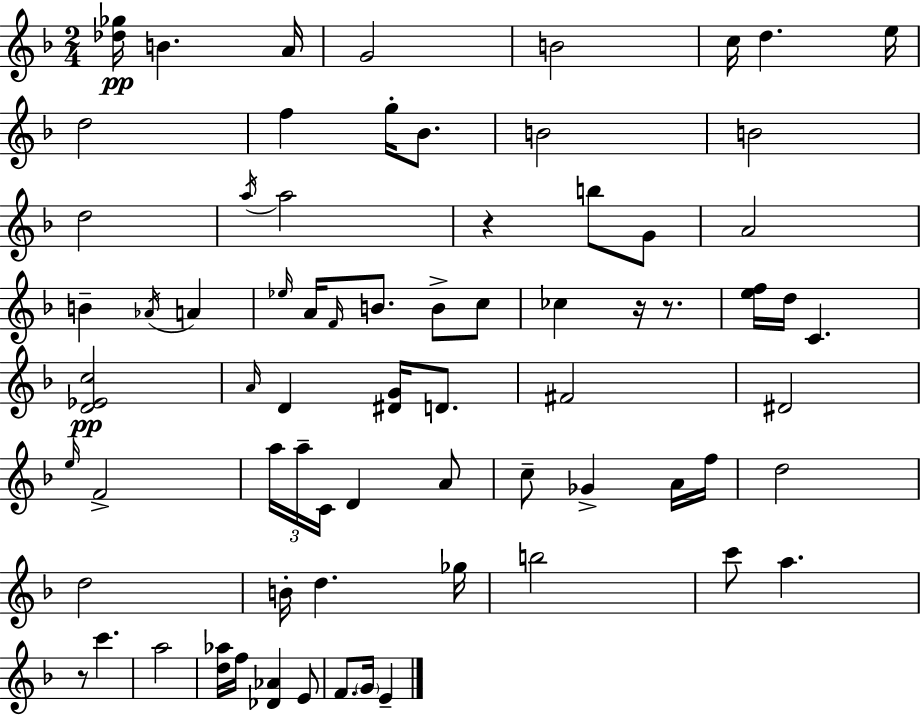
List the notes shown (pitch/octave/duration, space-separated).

[Db5,Gb5]/s B4/q. A4/s G4/h B4/h C5/s D5/q. E5/s D5/h F5/q G5/s Bb4/e. B4/h B4/h D5/h {A5/s} A5/h R/q B5/e G4/e A4/h B4/q {Ab4/s} A4/q {Eb5/s} A4/s {F4/s} B4/e. B4/e C5/e Cb5/q R/s R/e. [E5,F5]/s D5/s C4/q. [D4,Eb4,C5]/h {A4/s} D4/q [D#4,G4]/s D4/e. F#4/h D#4/h {E5/s} F4/h 3(A5/s A5/s C4/s) D4/q A4/e C5/e Gb4/q A4/s F5/s D5/h D5/h B4/s D5/q. Gb5/s B5/h C6/e A5/q. R/e C6/q. A5/h [D5,Ab5]/s F5/s [Db4,Ab4]/q E4/e F4/e. G4/s E4/q